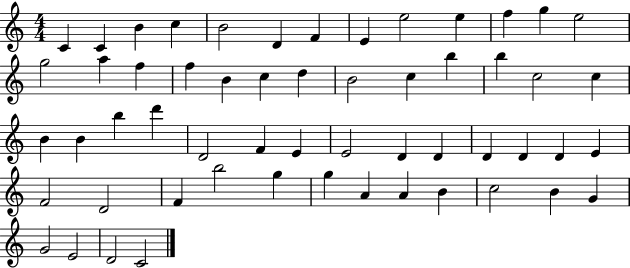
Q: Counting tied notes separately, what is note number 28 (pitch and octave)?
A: B4